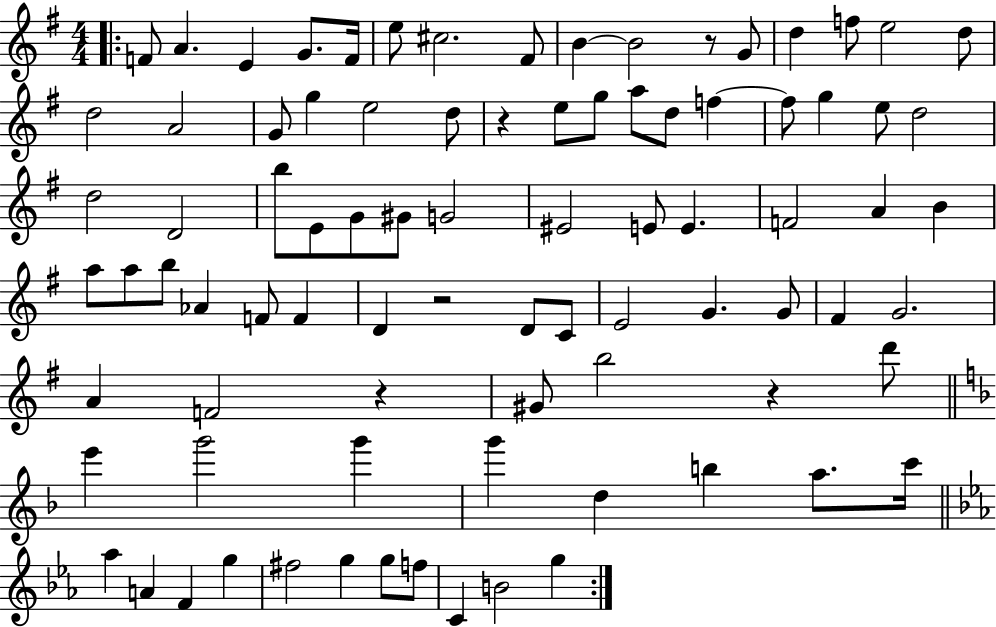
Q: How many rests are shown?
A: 5